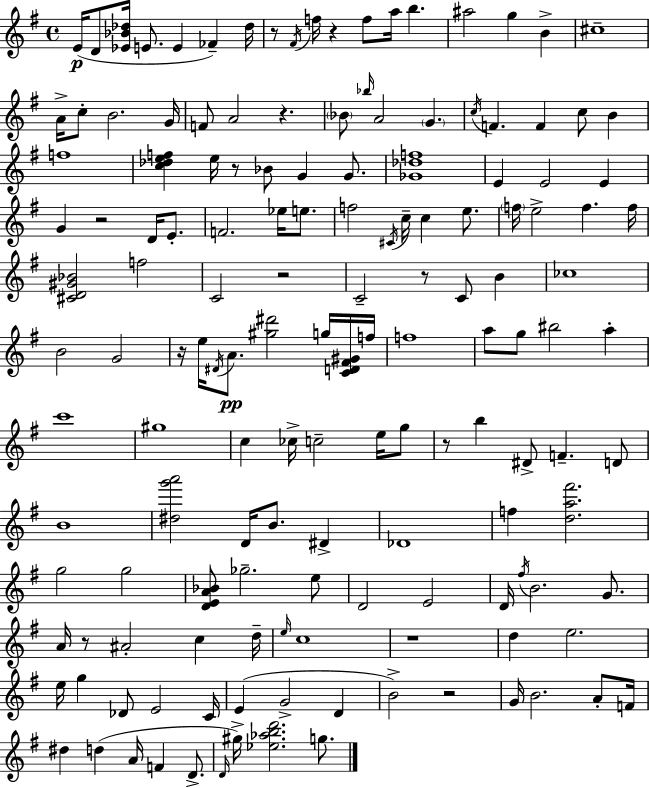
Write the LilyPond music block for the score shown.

{
  \clef treble
  \time 4/4
  \defaultTimeSignature
  \key e \minor
  e'16(\p d'8 <ees' bes' des''>16 e'8. e'4 fes'4--) des''16 | r8 \acciaccatura { fis'16 } f''16 r4 f''8 a''16 b''4. | ais''2 g''4 b'4-> | cis''1-- | \break a'16-> c''8-. b'2. g'16 | f'8 a'2 r4. | \parenthesize bes'8 \grace { bes''16 } a'2 \parenthesize g'4. | \acciaccatura { c''16 } f'4. f'4 c''8 b'4 | \break f''1 | <c'' des'' e'' f''>4 e''16 r8 bes'8 g'4 g'8. | <ges' des'' f''>1 | e'4 e'2 e'4 | \break g'4 r2 d'16 e'8.-. | f'2. ees''16 e''8. | f''2 \acciaccatura { cis'16 } c''16-- c''4 e''8. | \parenthesize f''16 e''2-> f''4. f''16 | \break <cis' d' gis' bes'>2 f''2 | c'2 r2 | c'2-- r8 c'8 b'4 | ces''1 | \break b'2 g'2 | r16 e''16 \acciaccatura { dis'16 }\pp a'8. <gis'' dis'''>2 g''16 <c' d' fis' gis'>16 f''16 | f''1 | a''8 g''8 bis''2 a''4-. | \break c'''1 | gis''1 | c''4 ces''16-> c''2-- e''16 g''8 | r8 b''4 dis'8-> f'4.-- d'8 | \break b'1 | <dis'' g''' a'''>2 d'16 b'8. dis'4-> | des'1 | f''4 <d'' a'' fis'''>2. | \break g''2 g''2 | <d' e' a' bes'>8 ges''2.-- e''8 | d'2 e'2 | d'16 \acciaccatura { fis''16 } b'2. g'8. | \break a'16 r8 ais'2-. c''4 d''16-- | \grace { e''16 } c''1 | r1 | d''4 e''2. | \break e''16 g''4 des'8 e'2 c'16 | e'4( g'2-> d'4 | b'2->) r2 | g'16 b'2. a'8-. f'16 | \break dis''4 d''4( a'16 f'4 d'8.-> | \grace { d'16 }) gis''16-> <ees'' aes'' b'' d'''>2. g''8. | \bar "|."
}